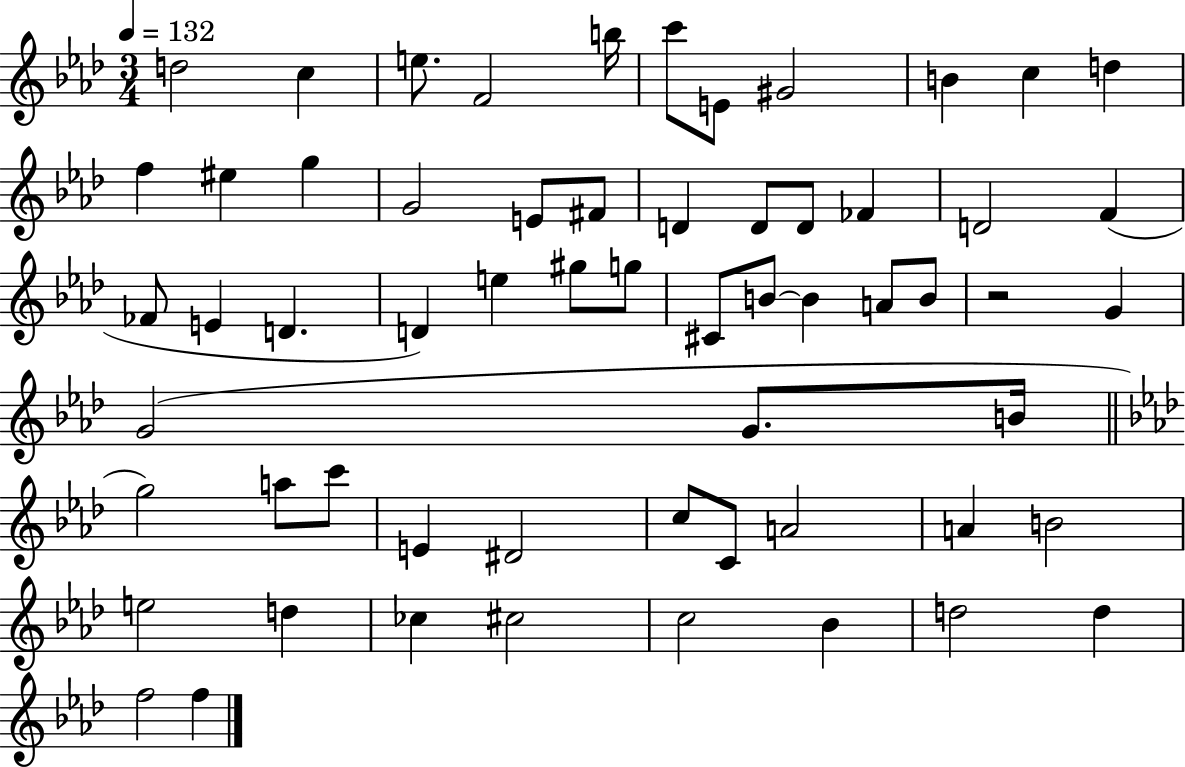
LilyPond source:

{
  \clef treble
  \numericTimeSignature
  \time 3/4
  \key aes \major
  \tempo 4 = 132
  d''2 c''4 | e''8. f'2 b''16 | c'''8 e'8 gis'2 | b'4 c''4 d''4 | \break f''4 eis''4 g''4 | g'2 e'8 fis'8 | d'4 d'8 d'8 fes'4 | d'2 f'4( | \break fes'8 e'4 d'4. | d'4) e''4 gis''8 g''8 | cis'8 b'8~ b'4 a'8 b'8 | r2 g'4 | \break g'2( g'8. b'16 | \bar "||" \break \key f \minor g''2) a''8 c'''8 | e'4 dis'2 | c''8 c'8 a'2 | a'4 b'2 | \break e''2 d''4 | ces''4 cis''2 | c''2 bes'4 | d''2 d''4 | \break f''2 f''4 | \bar "|."
}